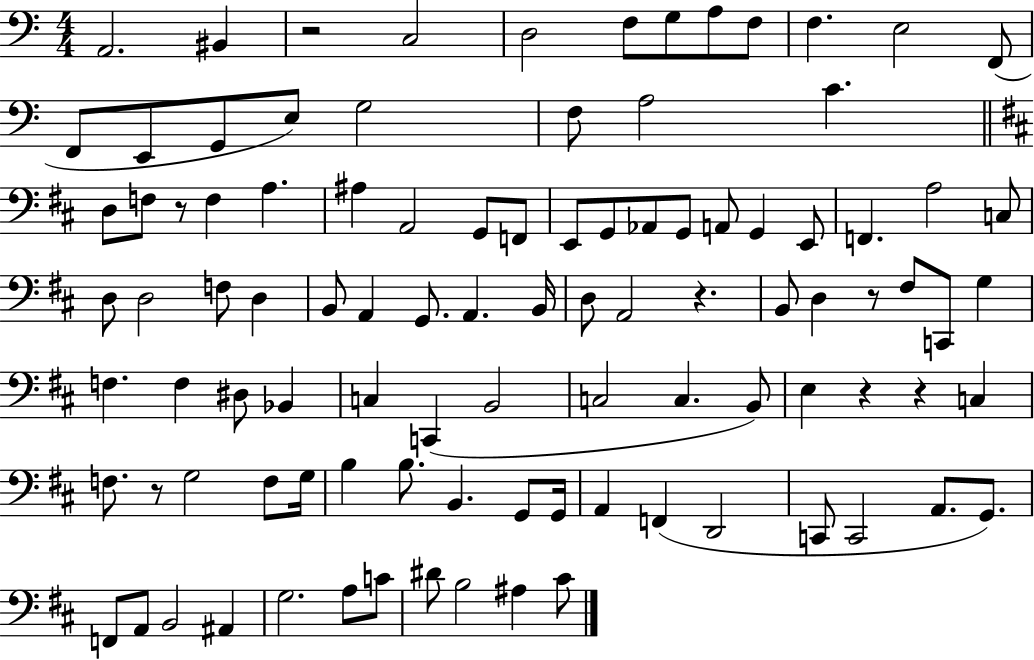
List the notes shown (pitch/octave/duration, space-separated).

A2/h. B#2/q R/h C3/h D3/h F3/e G3/e A3/e F3/e F3/q. E3/h F2/e F2/e E2/e G2/e E3/e G3/h F3/e A3/h C4/q. D3/e F3/e R/e F3/q A3/q. A#3/q A2/h G2/e F2/e E2/e G2/e Ab2/e G2/e A2/e G2/q E2/e F2/q. A3/h C3/e D3/e D3/h F3/e D3/q B2/e A2/q G2/e. A2/q. B2/s D3/e A2/h R/q. B2/e D3/q R/e F#3/e C2/e G3/q F3/q. F3/q D#3/e Bb2/q C3/q C2/q B2/h C3/h C3/q. B2/e E3/q R/q R/q C3/q F3/e. R/e G3/h F3/e G3/s B3/q B3/e. B2/q. G2/e G2/s A2/q F2/q D2/h C2/e C2/h A2/e. G2/e. F2/e A2/e B2/h A#2/q G3/h. A3/e C4/e D#4/e B3/h A#3/q C#4/e